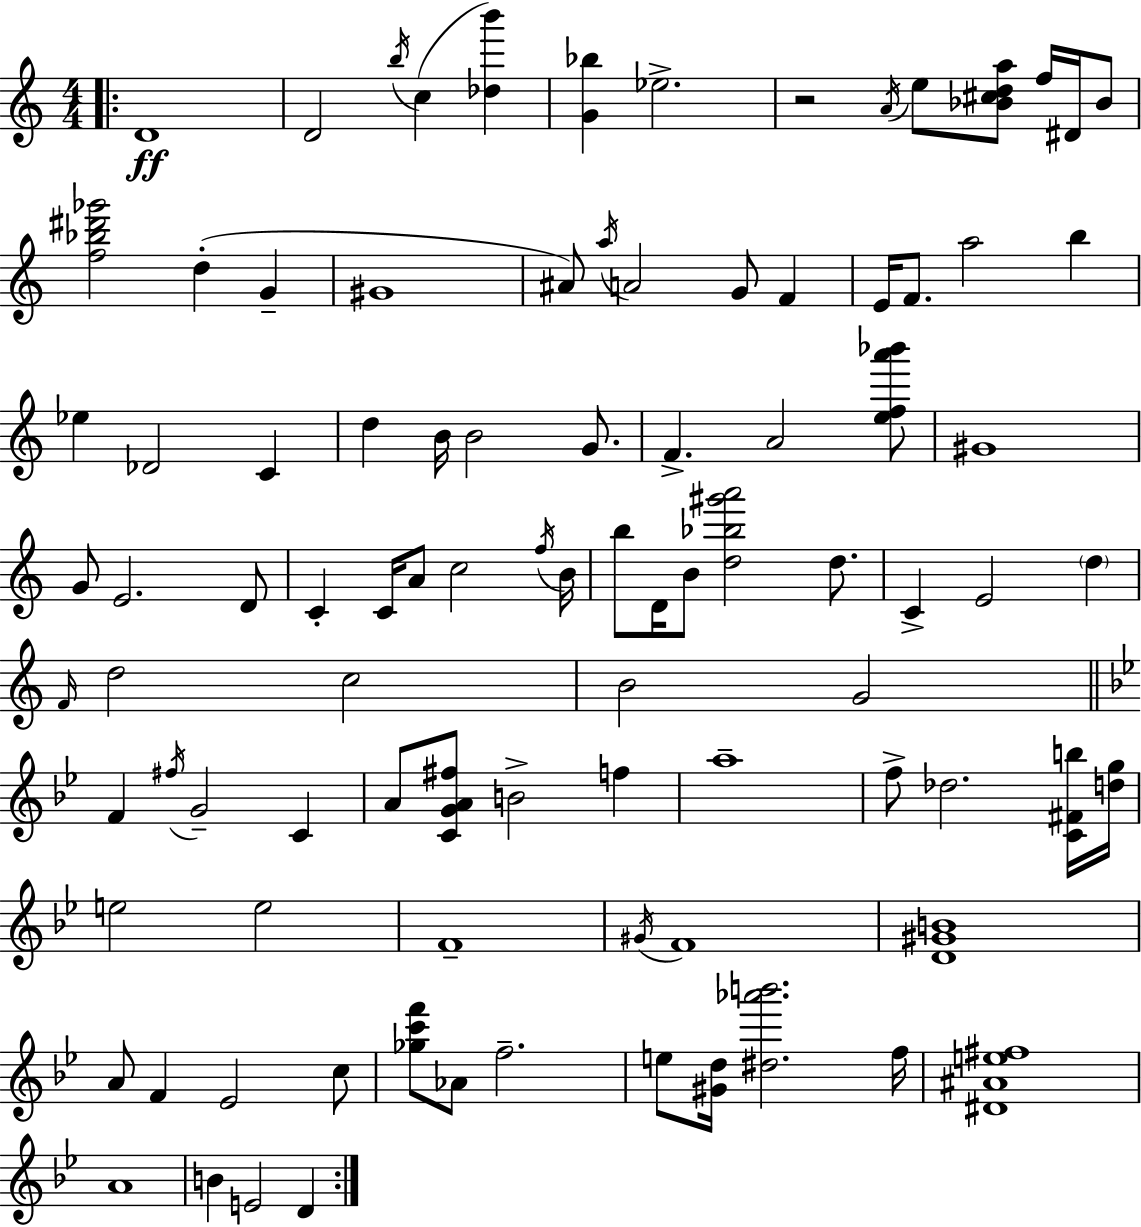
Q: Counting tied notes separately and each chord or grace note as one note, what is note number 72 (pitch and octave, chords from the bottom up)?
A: [D5,G5]